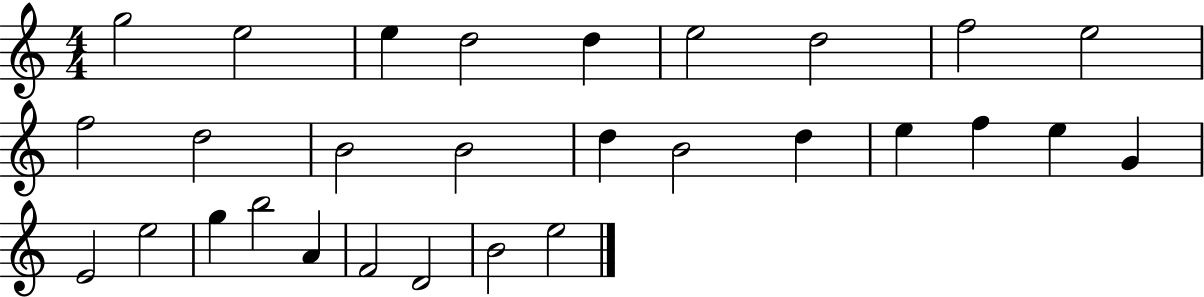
X:1
T:
M:4/4
L:1/8
K:C
g4 e4 | e2 d4 d2 | e4 d4 | f4 e4 |
f4 d4 | B4 B4 | d2 B4 d2 | e2 f2 e2 G2 |
E4 e4 | g2 b4 A2 | F4 D4 | B4 e4 |]